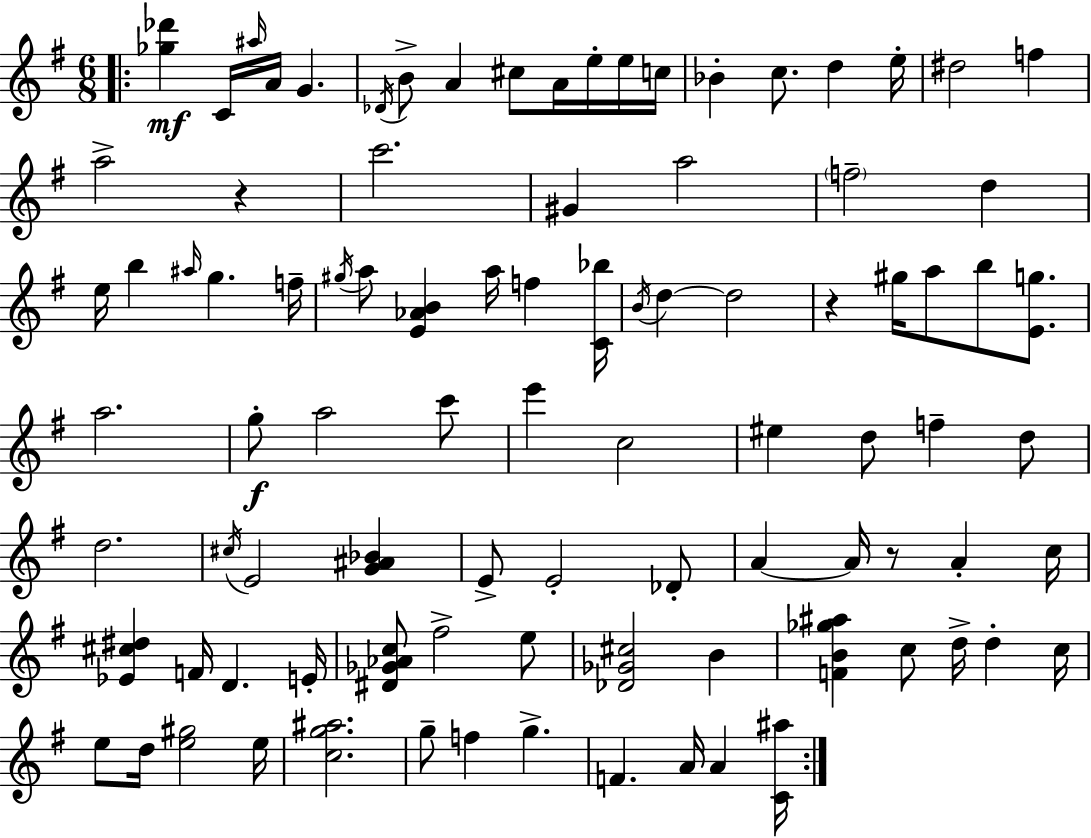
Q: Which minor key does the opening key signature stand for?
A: E minor